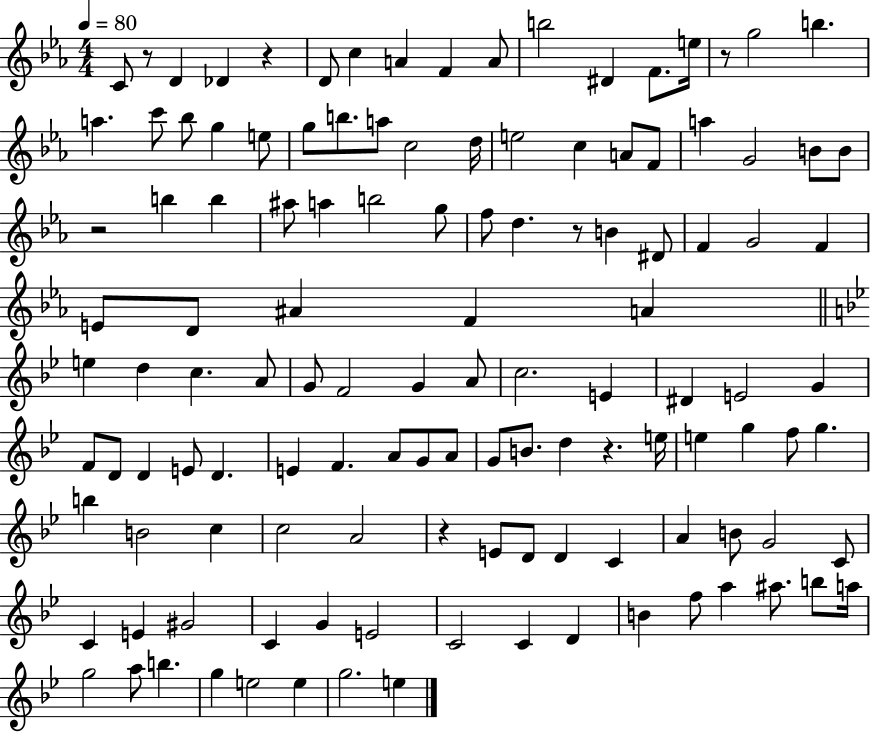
C4/e R/e D4/q Db4/q R/q D4/e C5/q A4/q F4/q A4/e B5/h D#4/q F4/e. E5/s R/e G5/h B5/q. A5/q. C6/e Bb5/e G5/q E5/e G5/e B5/e. A5/e C5/h D5/s E5/h C5/q A4/e F4/e A5/q G4/h B4/e B4/e R/h B5/q B5/q A#5/e A5/q B5/h G5/e F5/e D5/q. R/e B4/q D#4/e F4/q G4/h F4/q E4/e D4/e A#4/q F4/q A4/q E5/q D5/q C5/q. A4/e G4/e F4/h G4/q A4/e C5/h. E4/q D#4/q E4/h G4/q F4/e D4/e D4/q E4/e D4/q. E4/q F4/q. A4/e G4/e A4/e G4/e B4/e. D5/q R/q. E5/s E5/q G5/q F5/e G5/q. B5/q B4/h C5/q C5/h A4/h R/q E4/e D4/e D4/q C4/q A4/q B4/e G4/h C4/e C4/q E4/q G#4/h C4/q G4/q E4/h C4/h C4/q D4/q B4/q F5/e A5/q A#5/e. B5/e A5/s G5/h A5/e B5/q. G5/q E5/h E5/q G5/h. E5/q